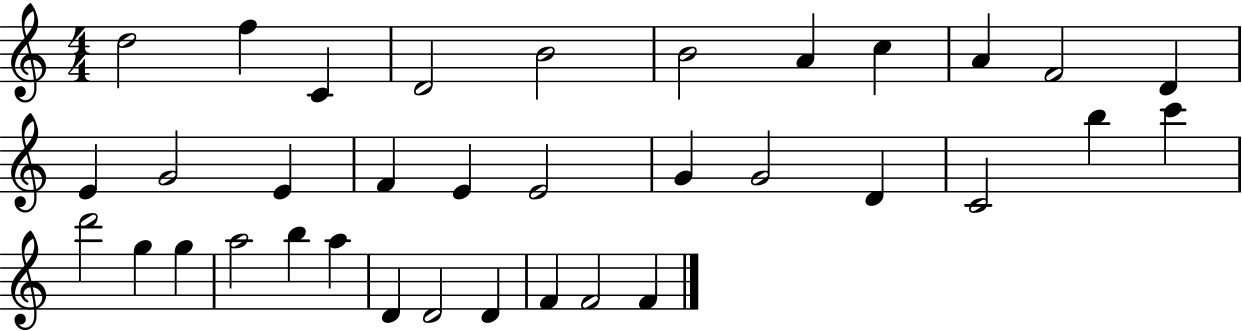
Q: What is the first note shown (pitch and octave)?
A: D5